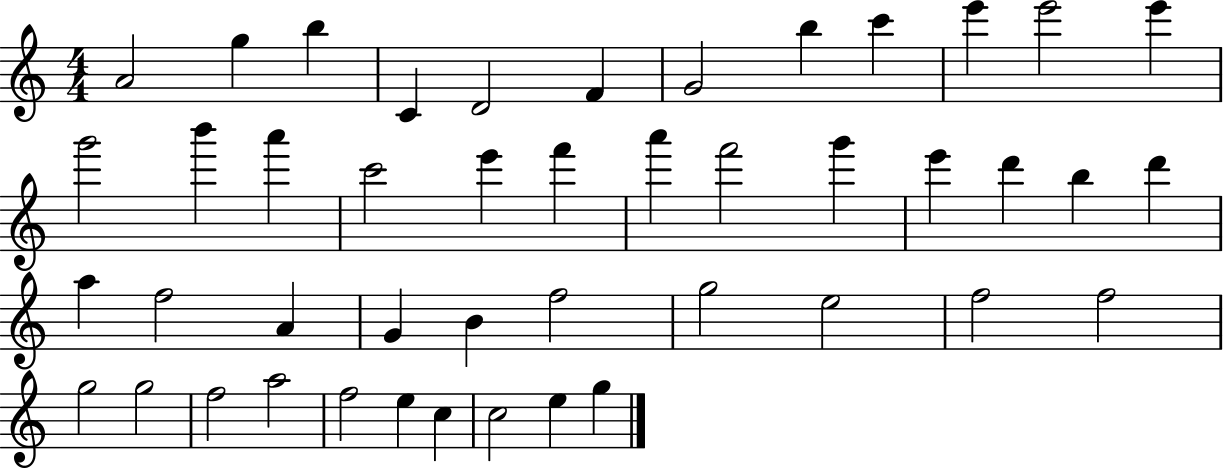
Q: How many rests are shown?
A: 0